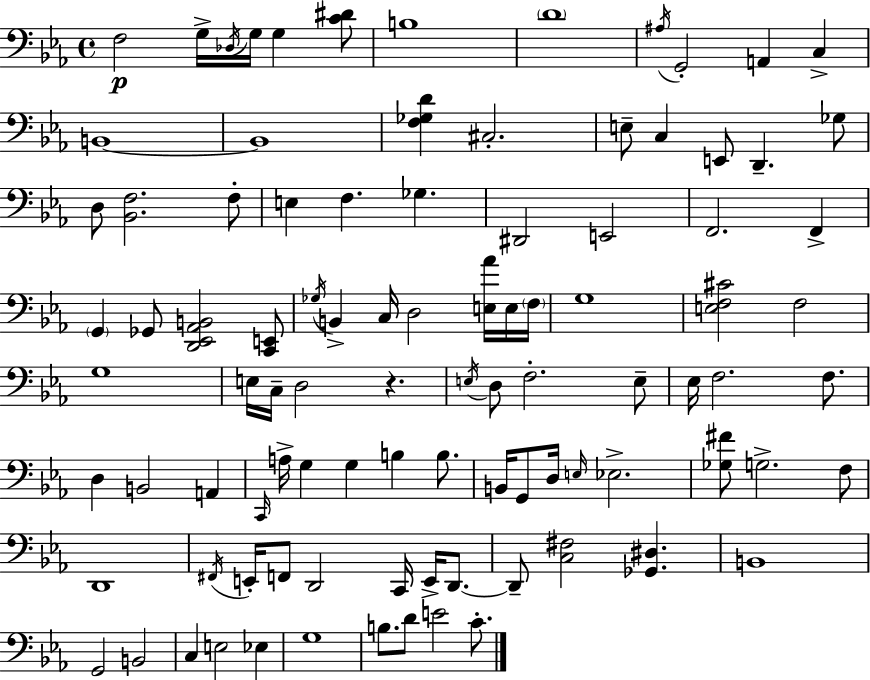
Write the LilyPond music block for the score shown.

{
  \clef bass
  \time 4/4
  \defaultTimeSignature
  \key c \minor
  f2\p g16-> \acciaccatura { des16 } g16 g4 <c' dis'>8 | b1 | \parenthesize d'1 | \acciaccatura { ais16 } g,2-. a,4 c4-> | \break b,1~ | b,1 | <f ges d'>4 cis2.-. | e8-- c4 e,8 d,4.-- ges8 | \break d8 <bes, f>2. f8-. | e4 f4. ges4. | dis,2 e,2 | f,2. f,4-> | \break \parenthesize g,4 ges,8 <d, ees, aes, b,>2 <c, e,>8 | \acciaccatura { ges16 } b,4-> c16 d2 <e aes'>16 e16 \parenthesize f16 | g1 | <e f cis'>2 f2 | \break g1 | e16 c16-- d2 r4. | \acciaccatura { e16 } d8 f2.-. e8-- | ees16 f2. f8. | \break d4 b,2 a,4 | \grace { c,16 } a16-> g4 g4 b4 b8. | b,16 g,8 d16 \grace { e16 } ees2.-> | <ges fis'>8 g2.-> f8 | \break d,1 | \acciaccatura { fis,16 } e,16-. f,8 d,2 c,16 e,16-> d,8.~ | d,8-- <c fis>2 <ges, dis>4. | b,1 | \break g,2 b,2 | c4 e2 ees4 | g1 | b8. d'8 e'2 c'8.-. | \break \bar "|."
}